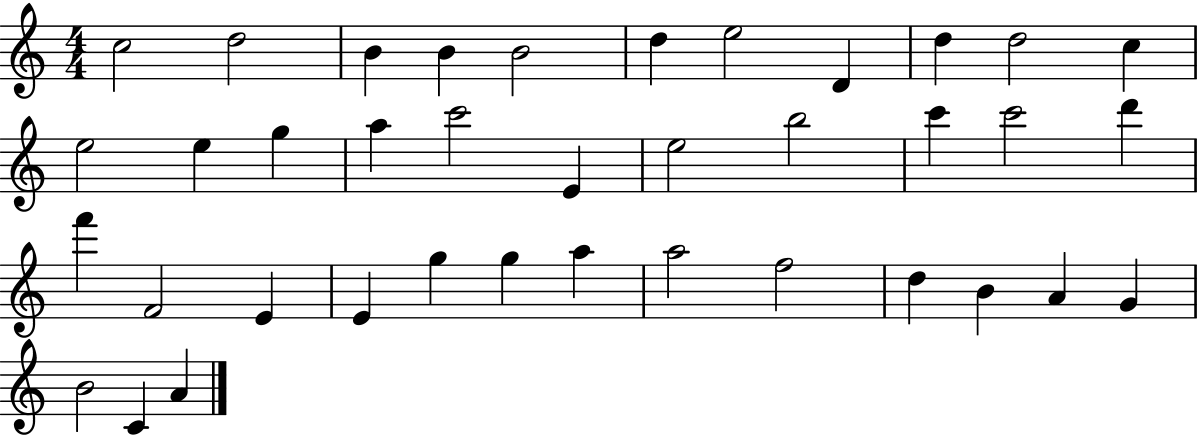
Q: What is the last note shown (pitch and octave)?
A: A4